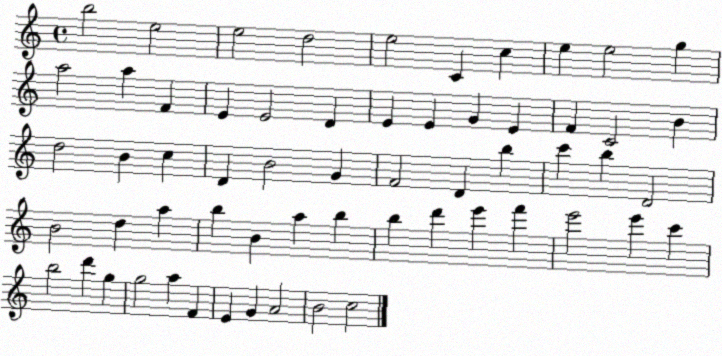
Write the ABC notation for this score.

X:1
T:
M:C
L:1/8
K:C
b4 e4 | e4 d4 | e4 C2 c2 | e2 e4 g2 |
a4 a2 F2 | E2 E4 D2 | E2 E2 G2 E2 | F2 C4 B2 |
d4 B2 c2 | D2 B4 G2 | F4 D2 b2 | c'2 b2 D4 |
B4 d2 a2 | b2 B2 a2 b2 | b2 d'2 e'2 f'2 | e'4 e'2 c'2 |
b4 d'2 g2 | g4 a2 F2 | E2 G2 A4 | B4 c4 |]